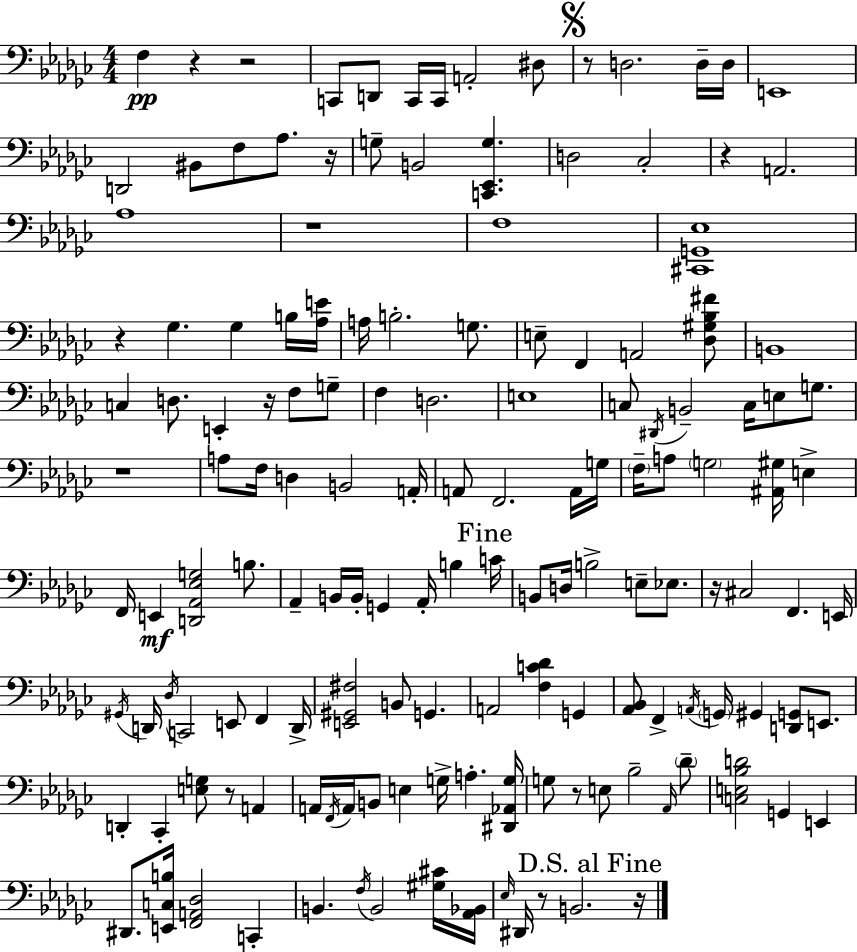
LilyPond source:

{
  \clef bass
  \numericTimeSignature
  \time 4/4
  \key ees \minor
  f4\pp r4 r2 | c,8 d,8 c,16 c,16 a,2-. dis8 | \mark \markup { \musicglyph "scripts.segno" } r8 d2. d16-- d16 | e,1 | \break d,2 bis,8 f8 aes8. r16 | g8-- b,2 <c, ees, g>4. | d2 ces2-. | r4 a,2. | \break aes1 | r1 | f1 | <cis, g, ees>1 | \break r4 ges4. ges4 b16 <aes e'>16 | a16 b2.-. g8. | e8-- f,4 a,2 <des gis bes fis'>8 | b,1 | \break c4 d8. e,4-. r16 f8 g8-- | f4 d2. | e1 | c8 \acciaccatura { dis,16 } b,2-- c16 e8 g8. | \break r1 | a8 f16 d4 b,2 a,16-. | a,8 f,2. a,16 g16 | \parenthesize f16-- a8 \parenthesize g2 <ais, gis>16 e4-> | \break f,16 e,4\mf <d, aes, ees g>2 b8. | aes,4-- b,16 b,16-. g,4 aes,16-. b4 c'16 | \once \override Score.RehearsalMark.break-visibility = #begin-of-line-invisible \once \override Score.RehearsalMark.self-alignment-X = #RIGHT \mark "Fine" b,8 d16 b2-> e8-- ees8. | r16 cis2 f,4. e,16 | \break \acciaccatura { gis,16 } d,16 \acciaccatura { des16 } c,2 e,8 f,4 d,16-> | <e, gis, fis>2 b,8 g,4. | a,2 <f c' des'>4 g,4 | <aes, bes,>8 f,4-> \acciaccatura { a,16 } \parenthesize g,16 gis,4 <d, g,>8 e,8. | \break d,4-. ces,4-. <e g>8 r8 a,4 | a,16 \acciaccatura { f,16 } a,16 b,8 e4 g16-> a4.-. <dis, aes, g>16 | g8 r8 e8 bes2-- \grace { aes,16 } \parenthesize des'8-- | <c e bes d'>2 g,4 e,4 | \break dis,8. <e, c b>16 <f, a, des>2 c,4-. | b,4. \acciaccatura { f16 } b,2 <gis cis'>16 <aes, bes,>16 | \grace { ees16 } dis,16 r8 b,2. r16 | \once \override Score.RehearsalMark.break-visibility = #begin-of-line-invisible \once \override Score.RehearsalMark.self-alignment-X = #RIGHT \mark "D.S. al Fine" \bar "|."
}